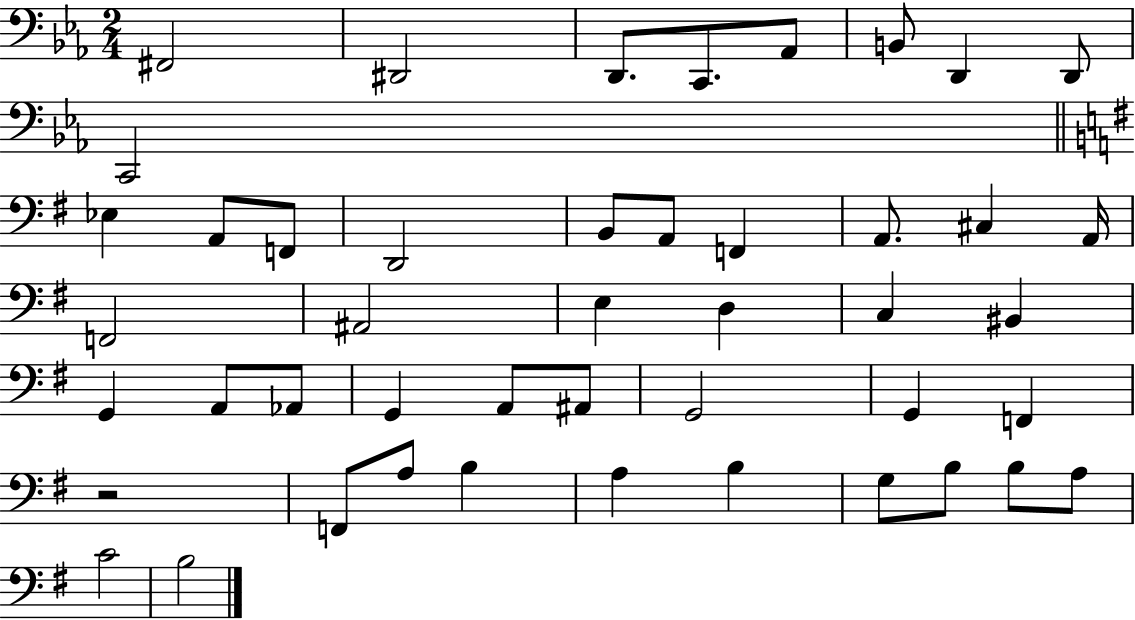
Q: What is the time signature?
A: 2/4